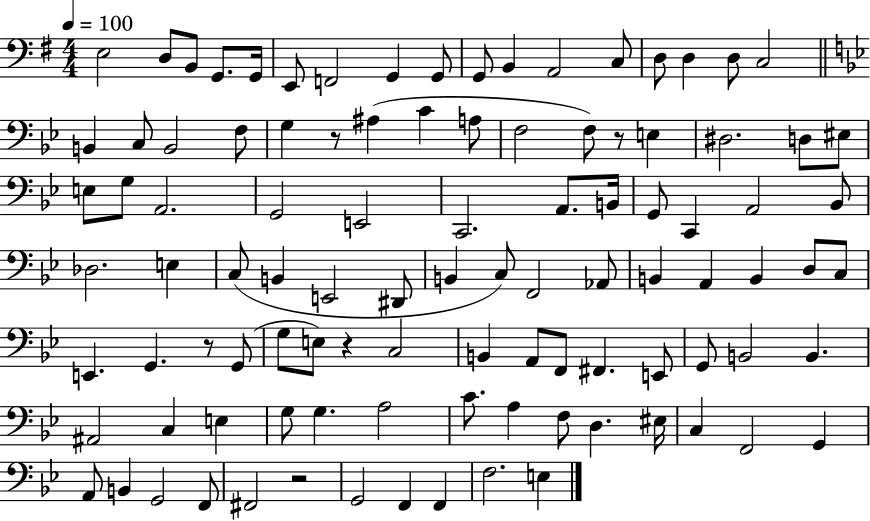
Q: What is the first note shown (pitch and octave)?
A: E3